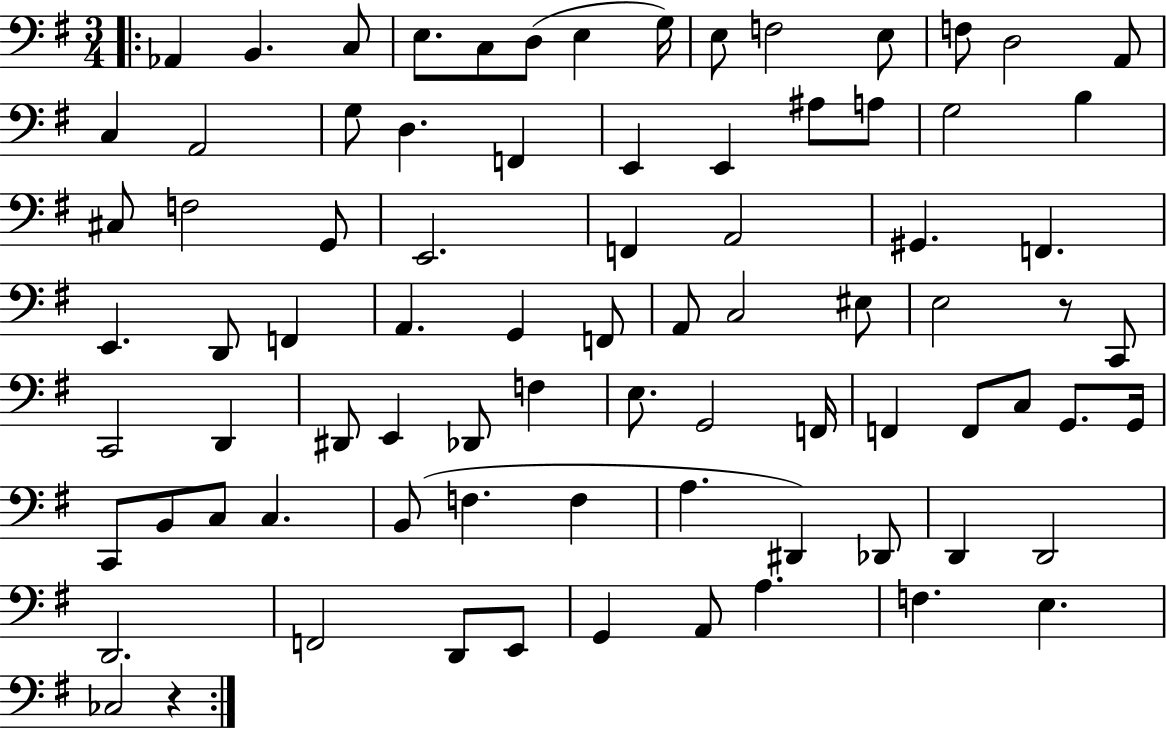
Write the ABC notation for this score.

X:1
T:
M:3/4
L:1/8
K:G clef=bass
|: _A,,2 B,,3 C, | E,3/2 C, (D, E,2 G,/2) | E, =F,4 E, | =F, D,4 A,, |
C,2 A,,4 | G, D,3 =F,,2 | E,,2 E,,2 ^A, =A, | G,4 B,2 |
^C, =F,4 G,, | E,,6 | =F,,2 A,,4 | ^G,,3 =F,,3 |
E,,3 D,, =F,,2 | A,,3 G,,2 =F,, | A,, C,4 ^E, | E,4 z C,, |
C,,4 D,,2 | ^D,, E,,2 _D,, =F,2 | E,3/2 G,,4 =F,,/2 | =F,,2 =F,, C, G,,3/2 G,,/2 |
C,, B,, C, C,3 | (B,, =F,3 =F,2 | A,3 ^D,,2) _D,, | D,,2 D,,4 |
D,,6 | =F,,4 D,, E,, | G,,2 A,, A,3 | =F,3 E,3 |
_C,4 z2 :|